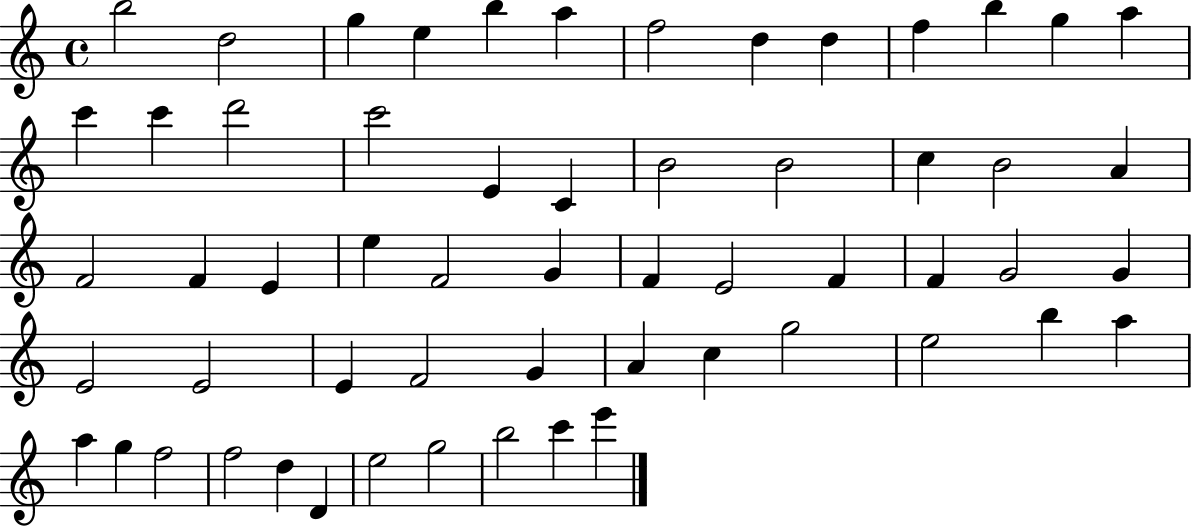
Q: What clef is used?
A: treble